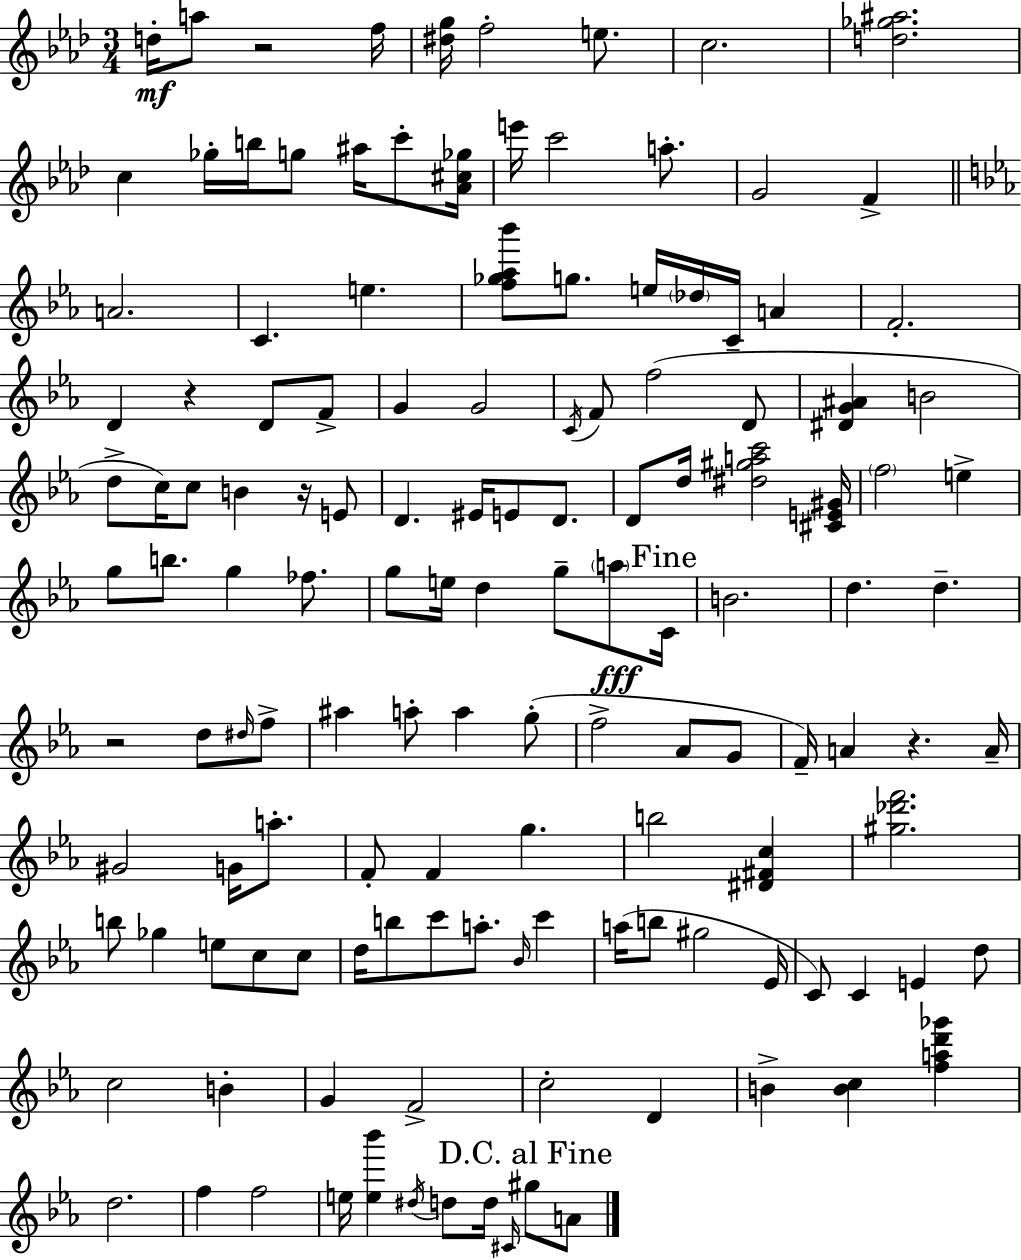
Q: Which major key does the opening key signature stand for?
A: Ab major